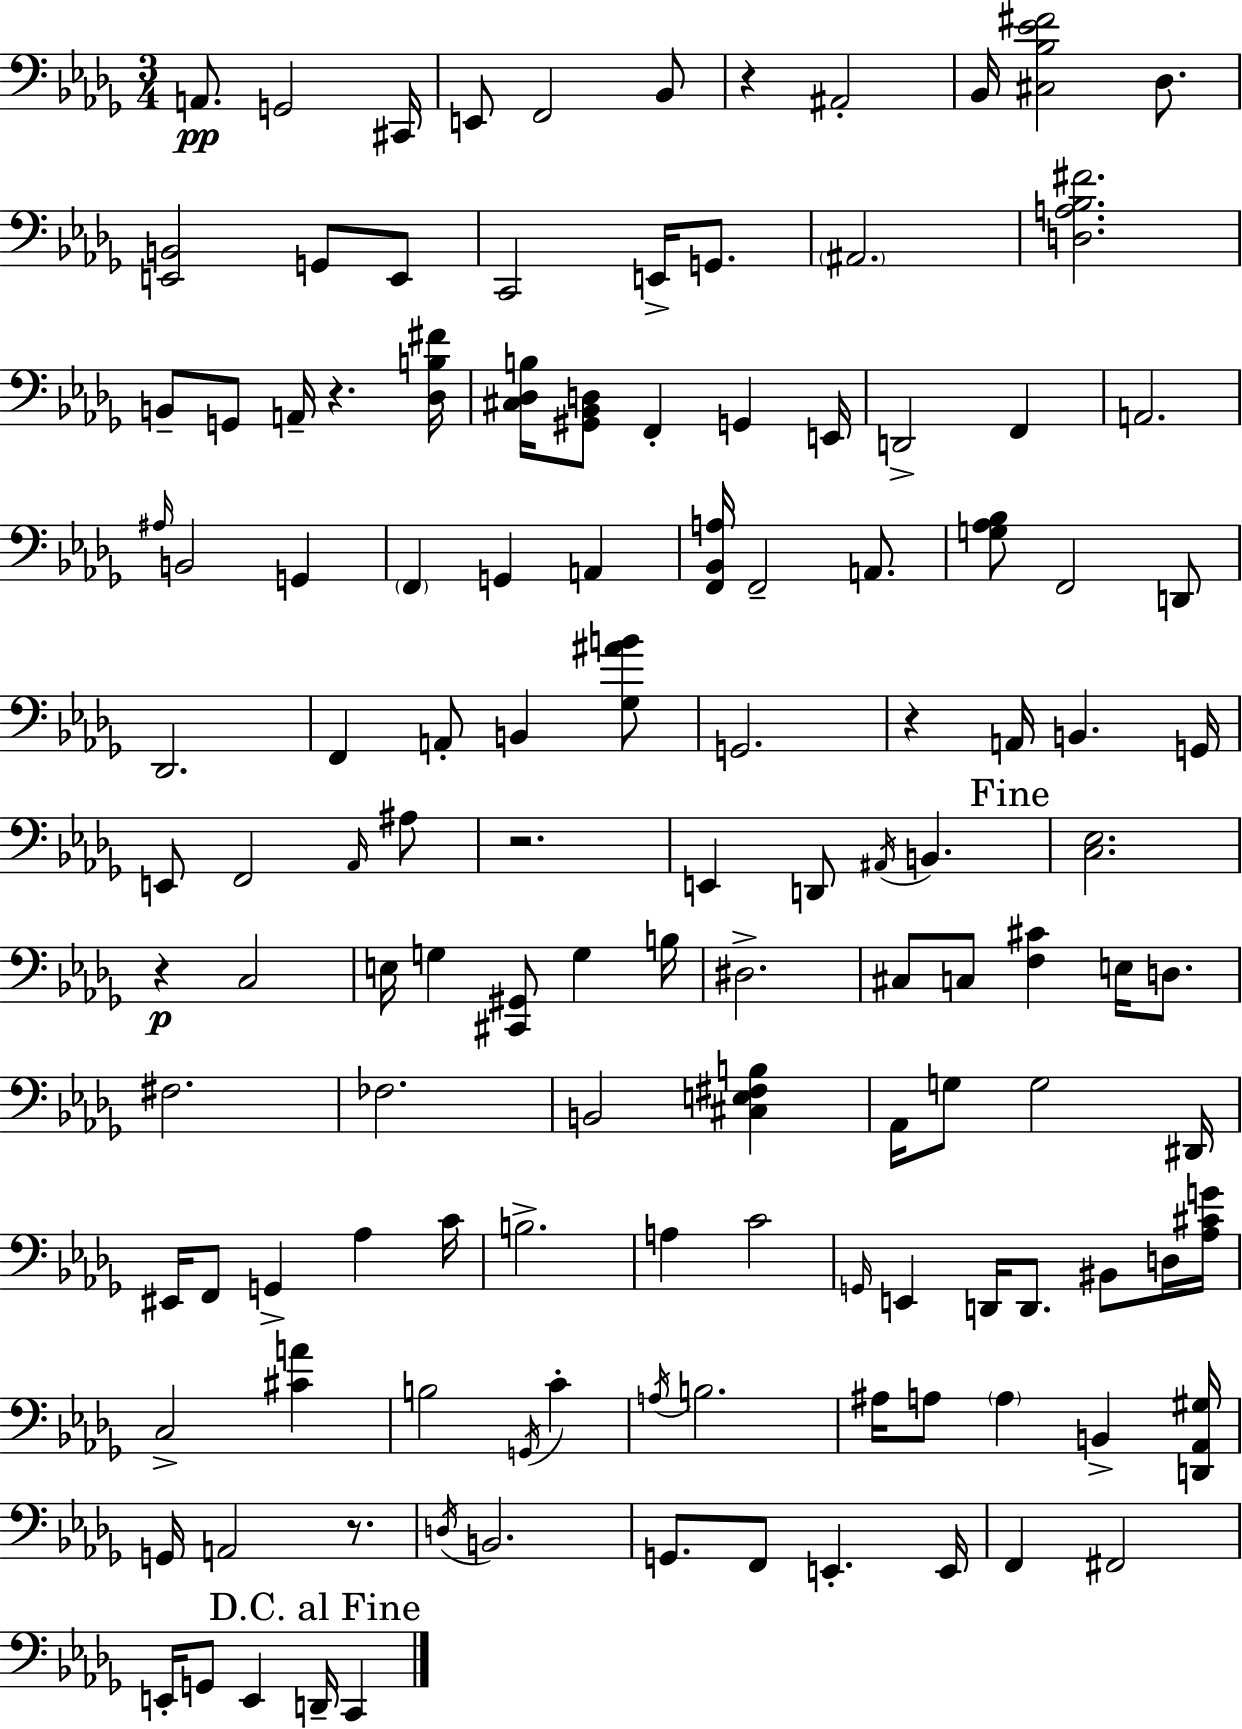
X:1
T:
M:3/4
L:1/8
K:Bbm clef=bass
!pp!=A,,3/2 =G,,4 ^C,,/2 | =E,, F,,4 B,, | z2 .^A,,4 | B,,/2 [^C,B,E^F]4 D,3/2 |
[=E,,=B,,]4 =G,, =E,, | C,,4 !accent!=E,,/2 =G,,3/2 | ^A,,6 | [=D,=A,B,^F]6 |
!tenuto!=B,, =G,, !tenuto!=A,,/2 z3 [D,=B,^F]/2 | [^C,D,=B,]/2 [^G,,_B,,=D,] .F,,2 =G,,2 =E,,/2 | !accent!=D,,4 F,,2 | =A,,6 |
{^A,/2} =B,,4 =G,,2 | F,,2 =G,,2 =A,,2 | [F,,B,,=A,]/2 !tenuto!F,,4 =A,,3/2 | [=G,A,B,] F,,4 =D,, |
D,,6 | F,,2 .=A,, =B,,2 [G,^A=B] | =G,,6 | z2 =A,,/2 =B,,3 =G,,/2 |
=E,, F,,4 {A,,/2} ^A, | z6 | =E,,2 =D,, {/^A,,/2} =B,,3 "^Fine"| [C,E,]6 |
!p!z2 C,4 | =E,/2 =G,2 [^C,,^G,,] =G,2 =B,/2 | !accent!^D,6 | ^C, =C, [F,^C]2 =E,/2 =D,3/2 |
^F,6 | _F,6 | =B,,4 [^C,=E,^F,=B,]2 | A,,/2 =G, =G,4 ^D,,/2 |
^E,,/2 F,, !accent!=G,,2 A,2 C/2 | !accent!=B,6 | =A,2 C4 | {=G,,/2} =E,,2 =D,,/2 =D,,3/2 ^B,, =D,/2 [A,^C=G]/2 |
!accent!C,4 [^C=A]2 | =B,4 {/=G,,/2} .C2 | {/=A,/2} =B,6 | ^A,/2 =A, =A,2 !accent!=B,,2 [=D,,_A,,^G,]/2 |
=G,,/2 =A,,4 z3/2 | {/=D,/2} =B,,6 | =G,,3/2 F,, .=E,,3 =E,,/2 | F,,2 ^F,,4 |
.=E,,/2 =G,, =E,,2 !tenuto!=D,,/2 C,,2 "^D.C. al Fine"|]